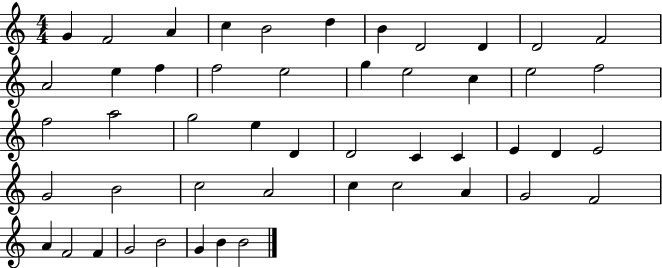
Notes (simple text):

G4/q F4/h A4/q C5/q B4/h D5/q B4/q D4/h D4/q D4/h F4/h A4/h E5/q F5/q F5/h E5/h G5/q E5/h C5/q E5/h F5/h F5/h A5/h G5/h E5/q D4/q D4/h C4/q C4/q E4/q D4/q E4/h G4/h B4/h C5/h A4/h C5/q C5/h A4/q G4/h F4/h A4/q F4/h F4/q G4/h B4/h G4/q B4/q B4/h